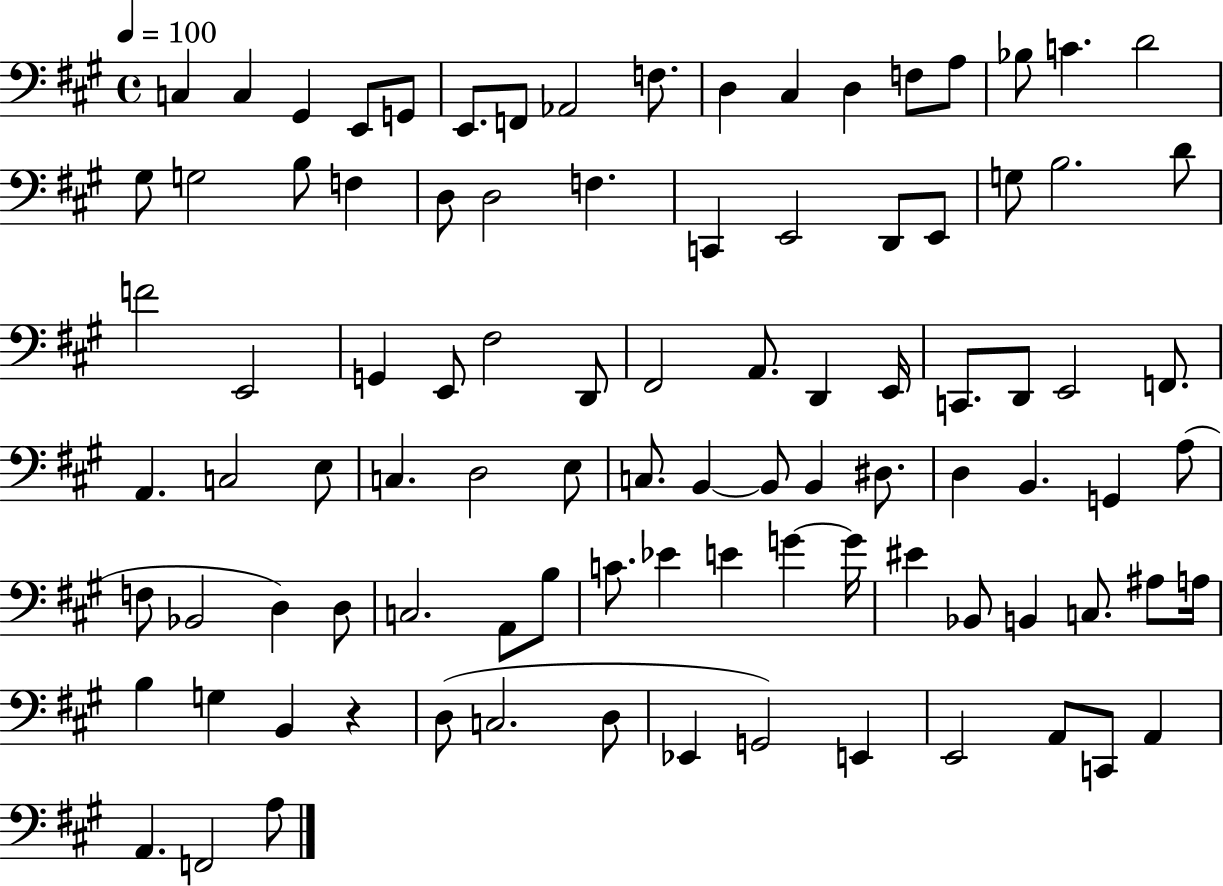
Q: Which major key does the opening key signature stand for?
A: A major